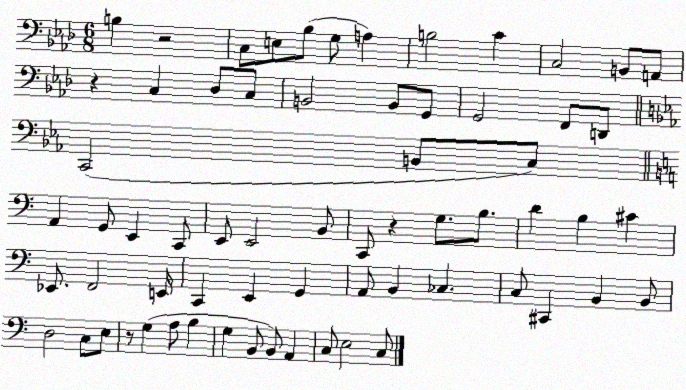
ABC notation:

X:1
T:
M:6/8
L:1/8
K:Ab clef=bass
=B,2 z4 | C, =E, (B, G, =A,2) | =B,4 C2 | C,4 =B,, =A,, |
z2 C,2 D, C, | =B,,4 =B,, G,, | G,,4 F,, =D,, ||
K:Eb clef=bass
(C,,4 =B,, C,) ||
K:Am clef=bass
A,,2 G,, E,,2 C,, | E,, E,,4 B,, | C,, z2 G,3/2 B,3/2 | D2 B,2 ^C2 |
_E,,3/2 F,,4 =E,,/2 | C,,2 E,,2 G,,2 | A,, B,,2 _C,3 | C, ^C,,2 B,,2 B,, |
D,4 C, E, | z (G,2 A, B,2 | G,2 B,, B,,) A,,2 | C, E,4 C, |]